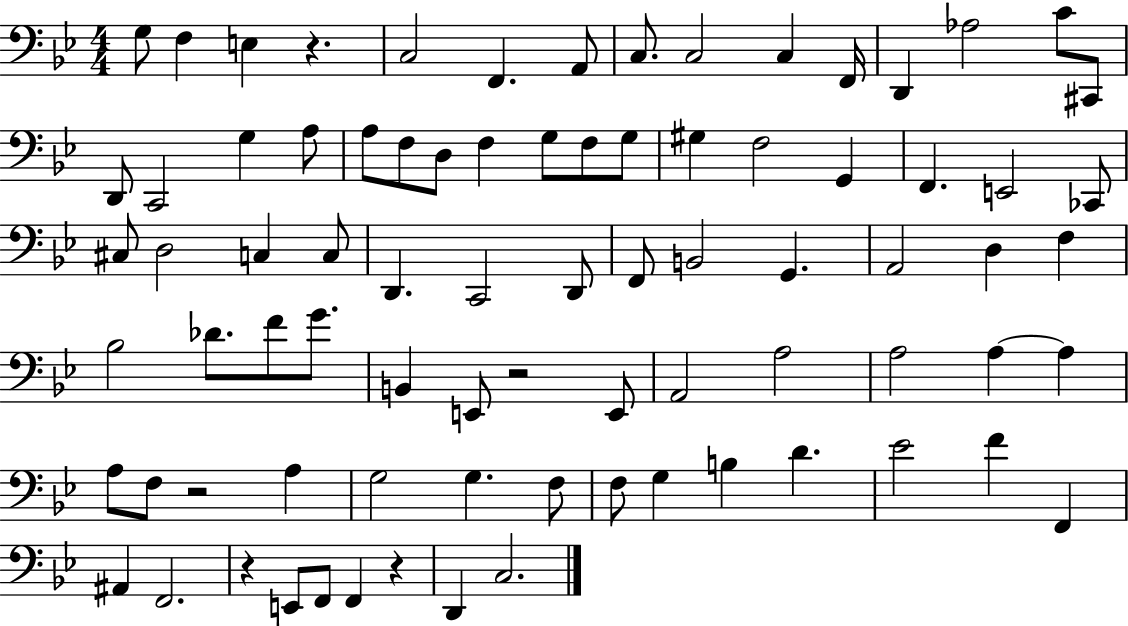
{
  \clef bass
  \numericTimeSignature
  \time 4/4
  \key bes \major
  g8 f4 e4 r4. | c2 f,4. a,8 | c8. c2 c4 f,16 | d,4 aes2 c'8 cis,8 | \break d,8 c,2 g4 a8 | a8 f8 d8 f4 g8 f8 g8 | gis4 f2 g,4 | f,4. e,2 ces,8 | \break cis8 d2 c4 c8 | d,4. c,2 d,8 | f,8 b,2 g,4. | a,2 d4 f4 | \break bes2 des'8. f'8 g'8. | b,4 e,8 r2 e,8 | a,2 a2 | a2 a4~ a4 | \break a8 f8 r2 a4 | g2 g4. f8 | f8 g4 b4 d'4. | ees'2 f'4 f,4 | \break ais,4 f,2. | r4 e,8 f,8 f,4 r4 | d,4 c2. | \bar "|."
}